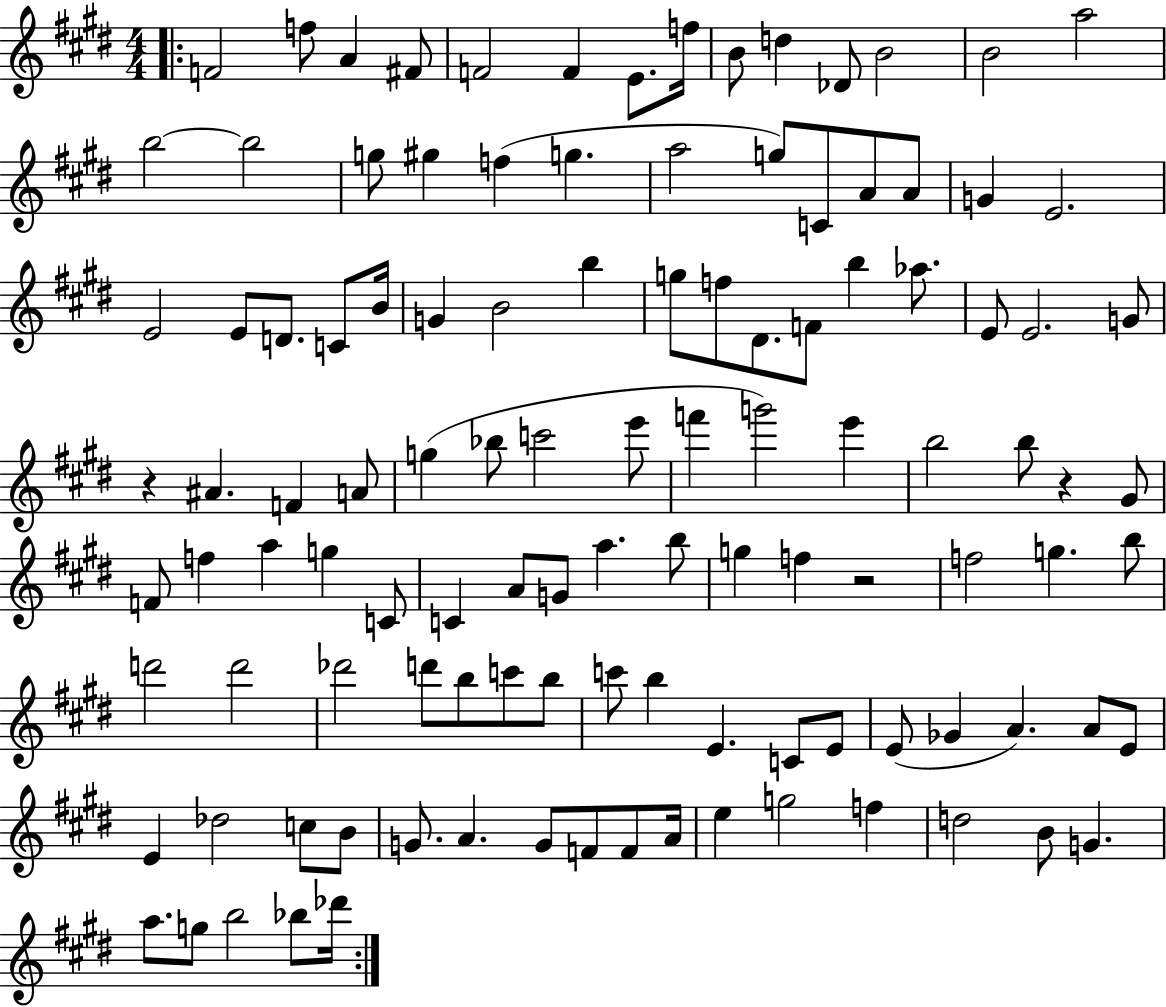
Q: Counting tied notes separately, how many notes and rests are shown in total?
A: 113